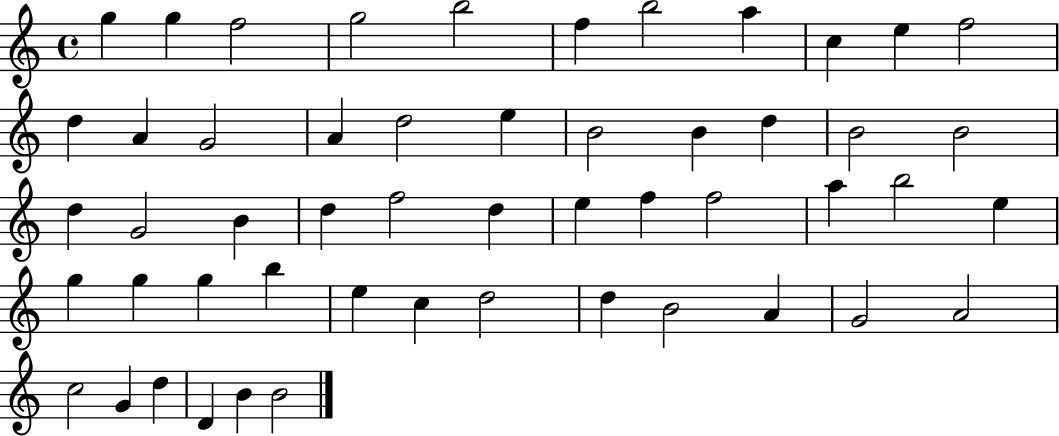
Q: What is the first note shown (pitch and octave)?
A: G5